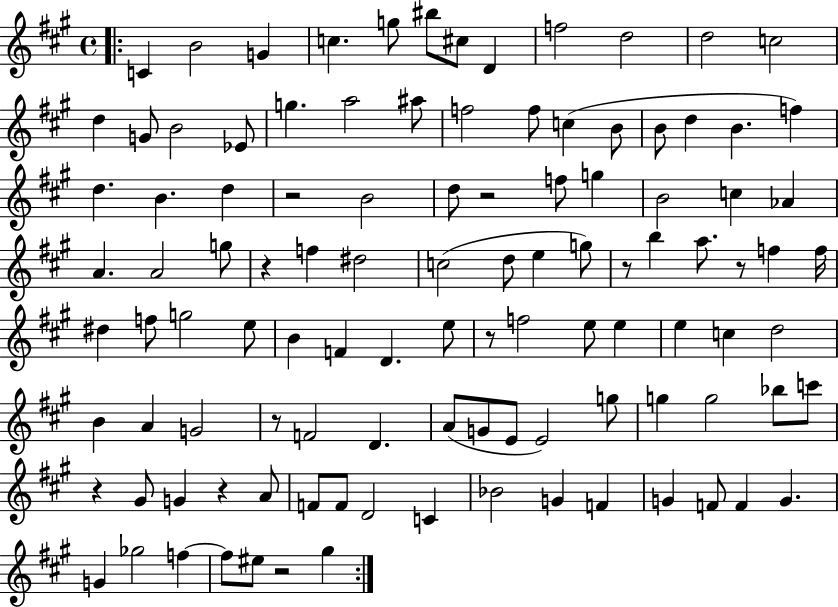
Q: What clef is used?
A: treble